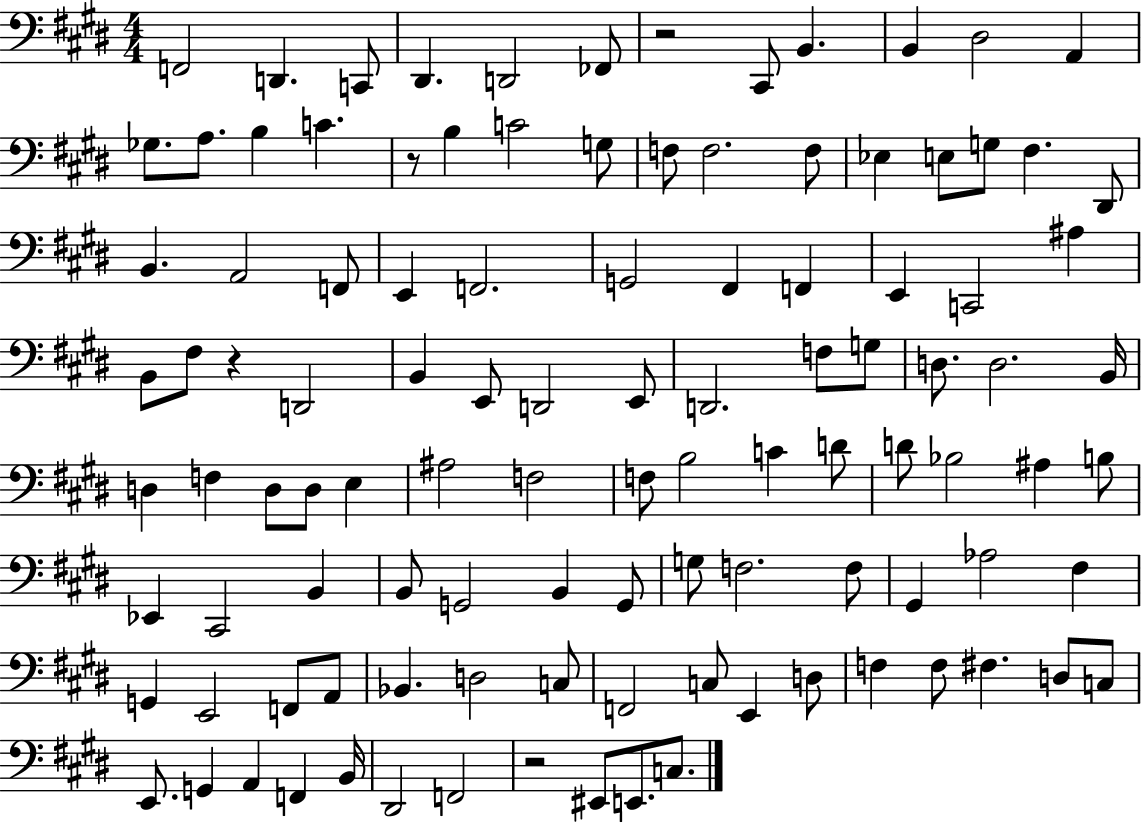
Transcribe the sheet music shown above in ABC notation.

X:1
T:
M:4/4
L:1/8
K:E clef=bass
=F,,4 =D,,3 =C,, | D,,3 =D,,4 _F,, | z4 C,, B,,3 | B,,2 D,4 A,,2 |
_G,3/2 A,3/2 B,2 =C3 | z B,2 =C4 =G, | =F, =F,6 =F, | _E,2 =E, =G, F,3 D,, |
B,,3 A,,4 =F,, | E,,2 =F,,6 | =G,,4 F,,2 =F,,2 | E,,2 =C,,4 ^A,2 |
B,, F, z2 =D,,4 | B,,2 E,, =D,,4 E,, | =D,,6 =F, =G, | =D,3/2 =D,6 B,,/2 |
=D,2 =F,2 =D, =D, E,2 | ^A,4 =F,4 | =F, B,4 =C2 =D | =D _B,4 ^A,2 =B, |
_E,,2 C,,4 B,,2 | B,, =G,,4 B,,2 =G,, | =G, =F,6 =F, | G,,2 _A,4 F,2 |
=G,,2 E,,4 =F,, A,, | _B,,3 =D,4 =C, | =F,,4 =C, E,,2 =D, | =F,2 =F, ^F,3 =D, =C, |
E,,3/2 =G,,2 A,,2 =F,,2 B,,/2 | D,,4 =F,,4 | z4 ^E,, =E,,3/2 =C,3/2 |]